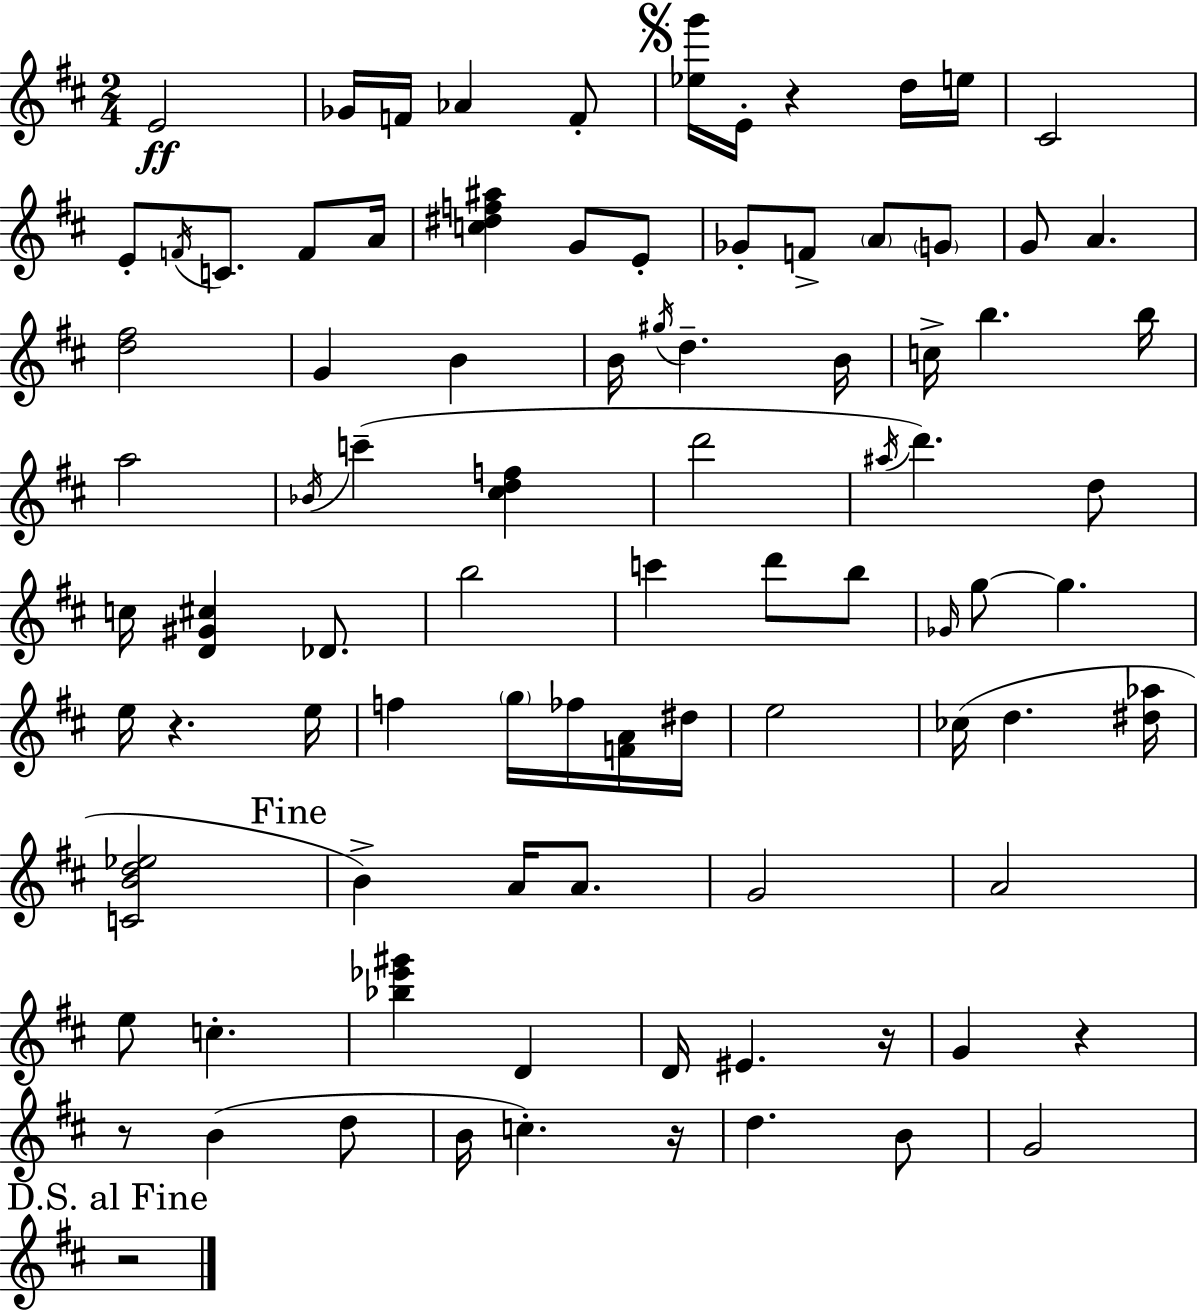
X:1
T:
M:2/4
L:1/8
K:D
!ff!E4 | _G/2 =F/2 _A2 .=F !segno!| [_eg']/2 .=E/2 z2 d/2 =e/2 | C4 |
.E {/=F/2} =C3/2 =F A/2 | [=c^d=f^a]2 G .E | ._G !accent!=F A =G | G A3 |
[df]4 | G2 B2 | B/2 {/^g/2} !tenuto!d3 B/2 | !accent!=c/2 b3 b/2 |
a4 | {/_B/2} (!tenuto!=c'2 [^cd=f]2 | d'4 | {/^a/2} d'3) d |
=c/2 [D^G^c]2 _D3/2 | b4 | =c'2 d' b | {_G/2} =g- =g3 |
e/2 z3 e/2 | =f2 g/2 _f/2 [=FA]/2 ^d/2 | e4 | (_c/2 d3 [^d_a]/2 |
[=CBd_e]4 "^Fine"| !accent!B2) A/2 A3/2 | G4 | A4 |
e .=c3 | [_b_e'^g']2 D2 | D/2 ^E3 z/2 | G2 z2 |
z (B2 d | B/2 .=c3) z/2 | d3 B | G4 |
z4 "^D.S. al Fine"|]